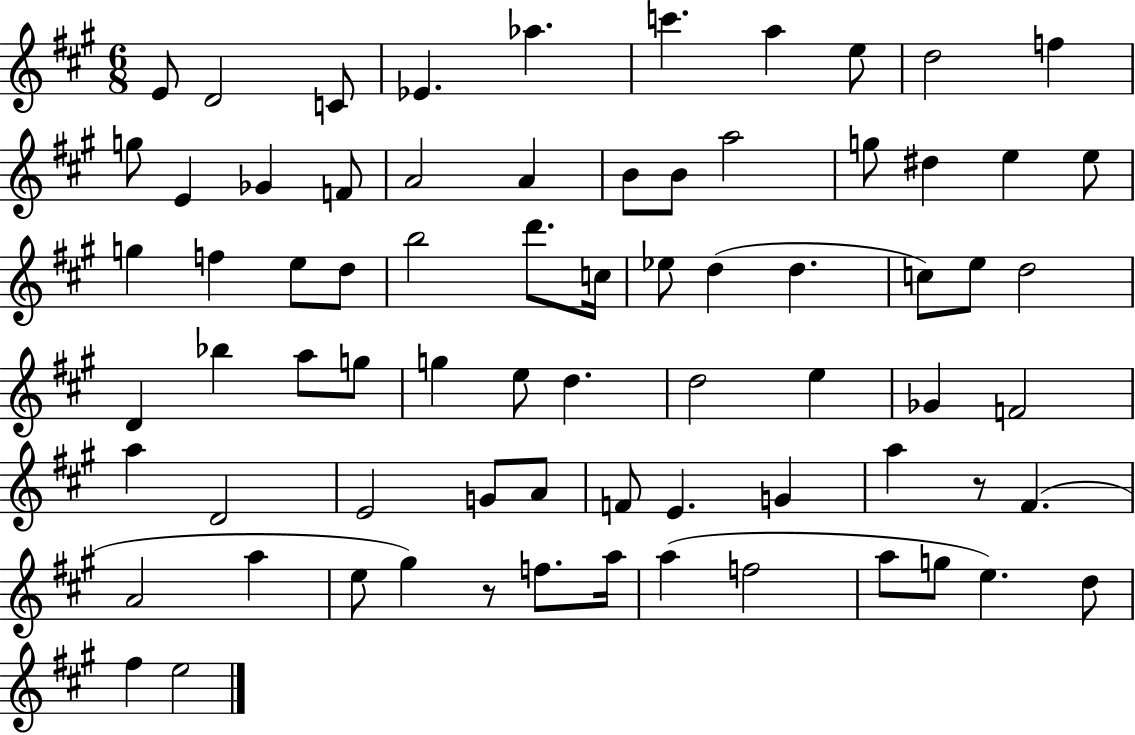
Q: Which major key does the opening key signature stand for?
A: A major